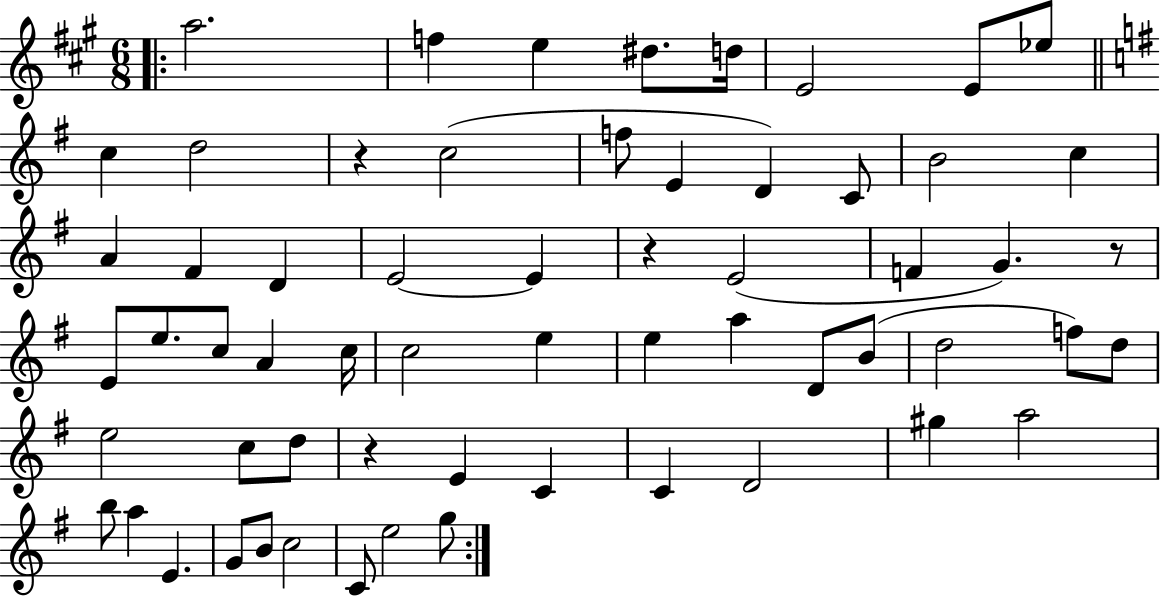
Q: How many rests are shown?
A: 4